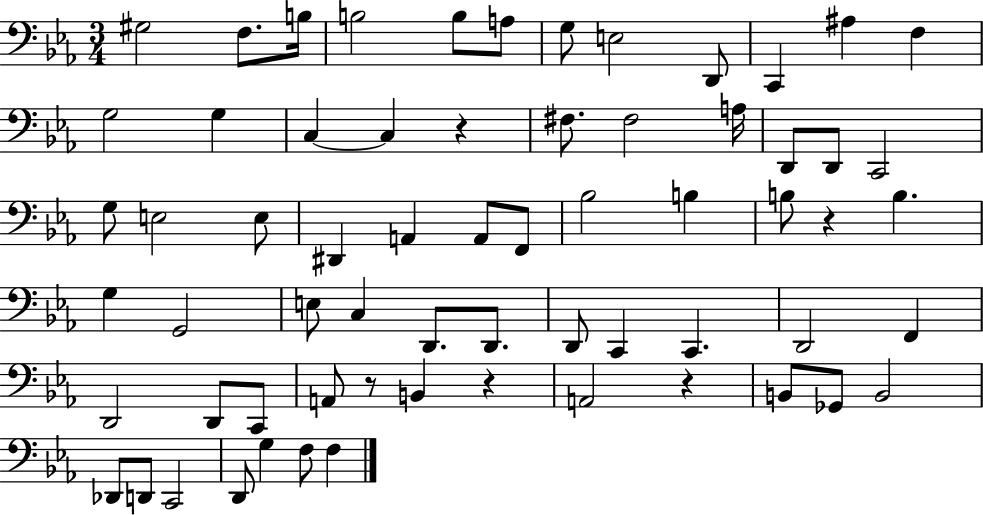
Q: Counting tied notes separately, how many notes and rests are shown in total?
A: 65